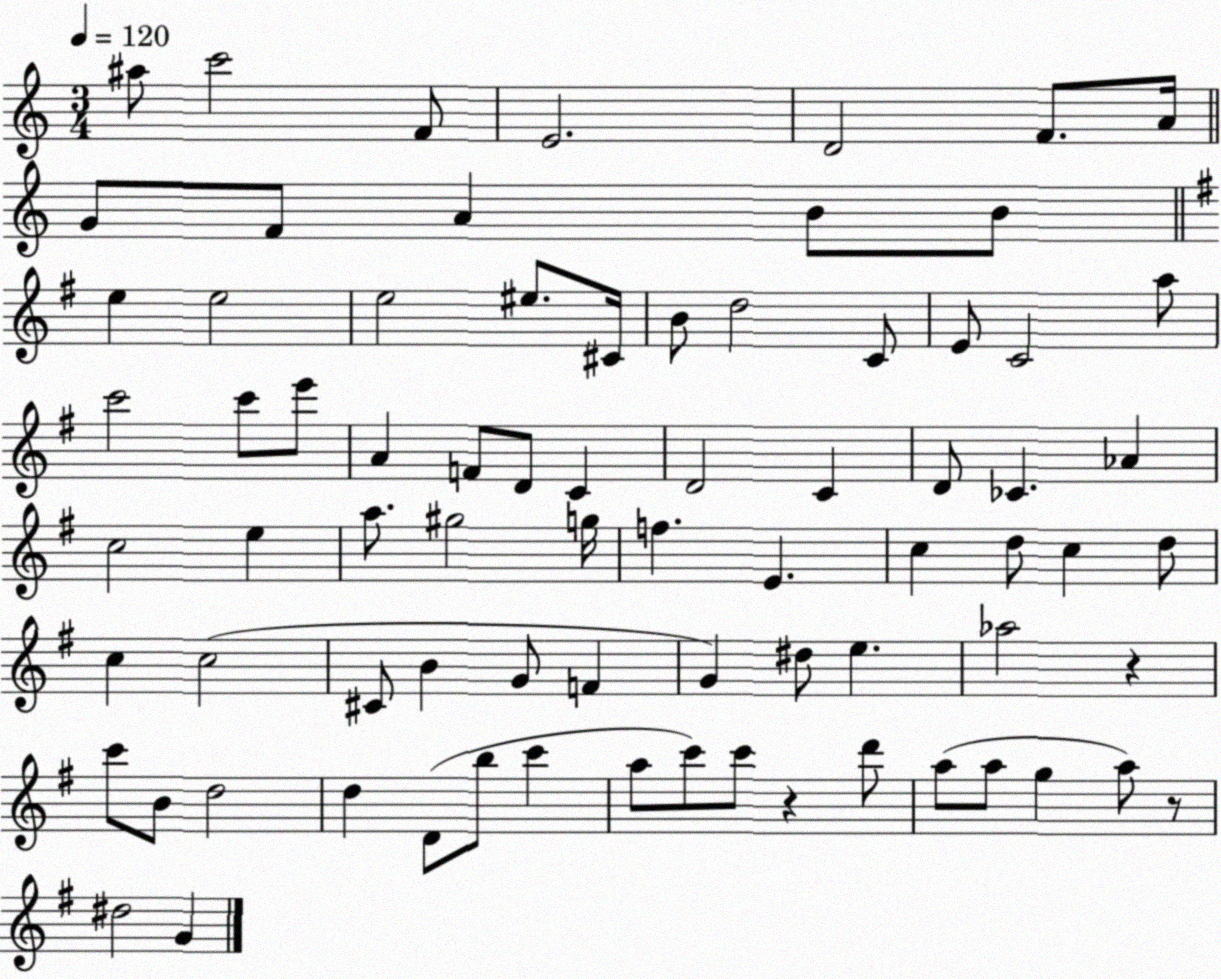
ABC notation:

X:1
T:
M:3/4
L:1/8
Q:1/4=120
K:C
^a c'4 F | E6 | D4 F3/2 A/2 ||
K:C
G F A2 B B ||
K:Em
e2 e4 | e4 ^e3/2 ^C/2 | B d4 C | E C4 a |
c'4 c' e' | A2 =F D C2 | D4 C2 | D _C3 _A2 |
c4 e2 | a3/2 ^g4 =g/2 | =f3 E3 | c2 d c2 d |
c2 (c4 | ^C B2 G =F2 | G2) ^d e3 | _a4 z2 |
c' B d4 | d2 (D b c'2 | a c') c' z2 d' | (a a g2 a) z |
^d4 G2 |]